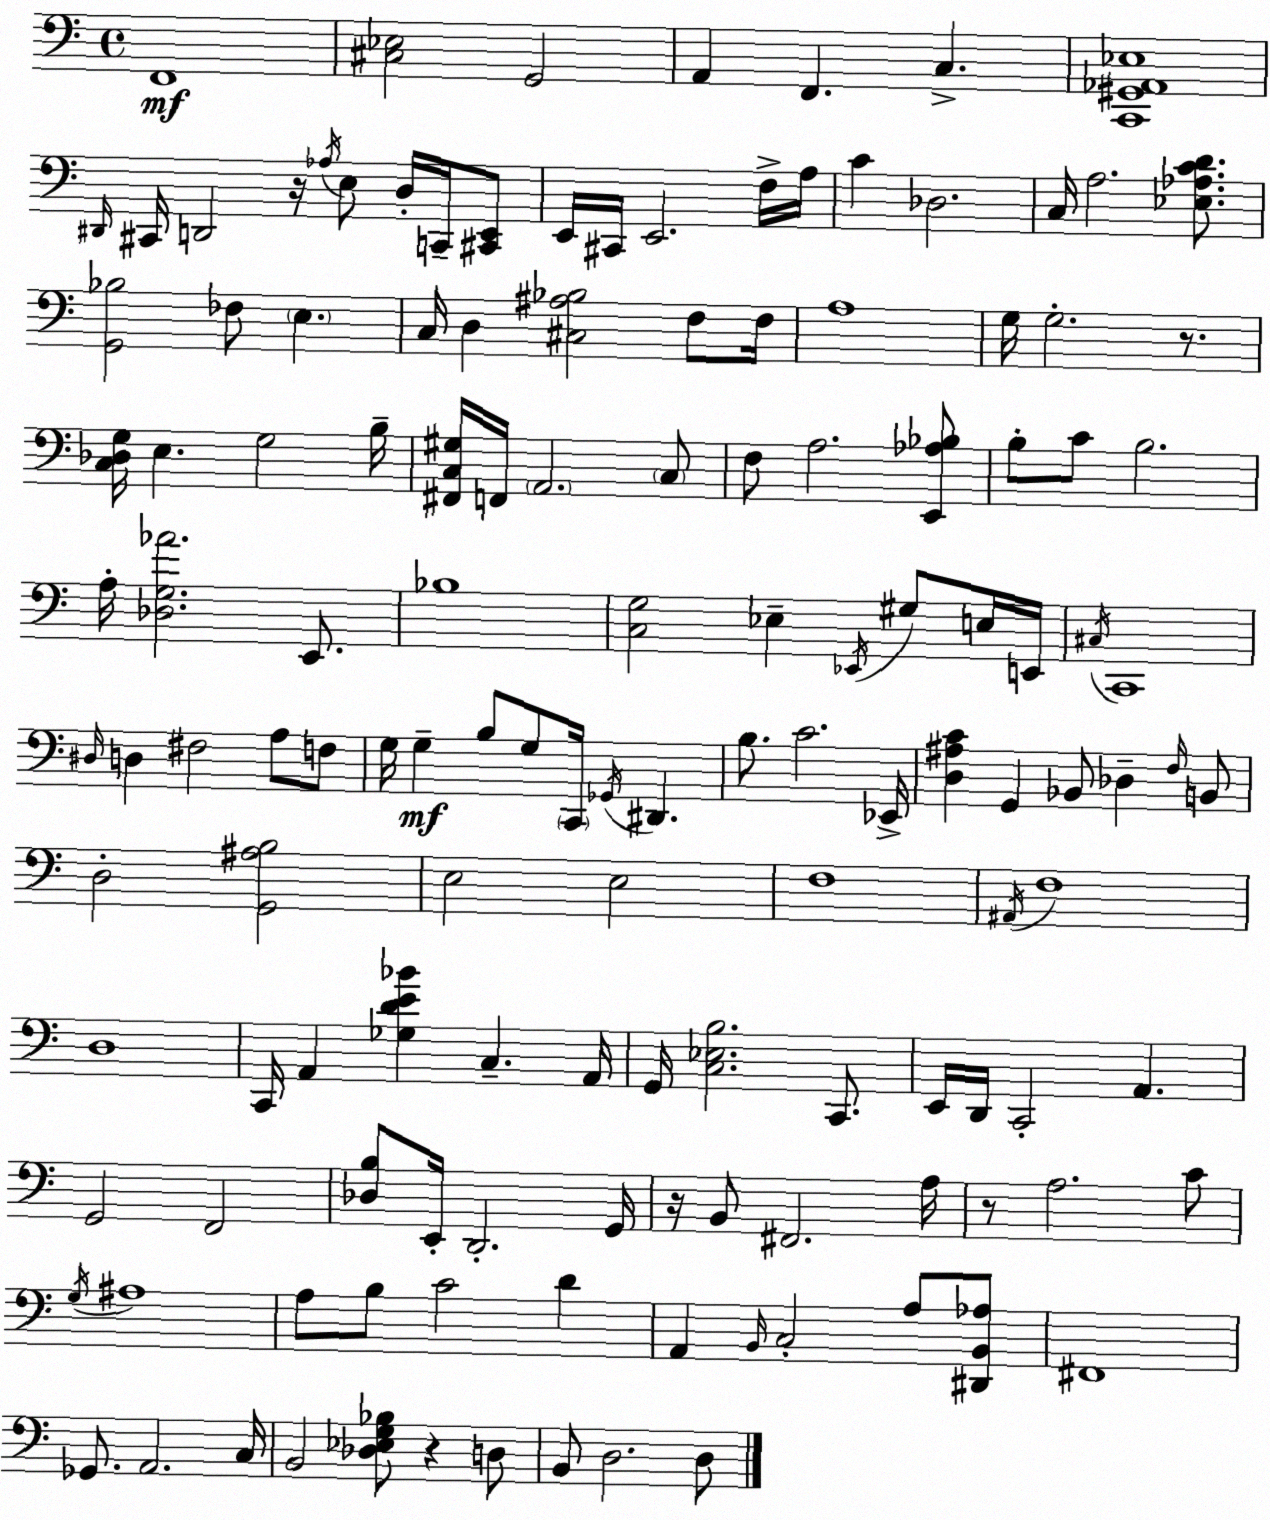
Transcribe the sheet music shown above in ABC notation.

X:1
T:
M:C
L:1/8
K:C clef=bass
!mf!F,,8 | [^C,_E,]4 G,,4 | A,,2 F,,3 !accent!C,3 | [C,,^G,,_A,,_E,]8 |
{^D,,/2} ^C,,/2 =D,,4 z/2 {/_A,/2} E, .=D,/2 !tenuto!=C,,/2 [^C,,E,,] | E,,/2 ^C,,/2 E,,6 !accent!F,/2 A,/2 | C2 _D,6 | C,/2 A,6 [_E,_A,CD]3/2 |
[G,,_B,]4 _F, E,3 | C,/2 D,2 [^C,^A,_B,]4 F, F,/2 | A,8 | G,/2 .G,6 z3/2 |
[C,_D,G,]/2 E,3 G,4 !tenuto!B,/2 | [^F,,C,^G,]/2 =F,,/2 A,,6 C, | F, A,6 [E,,_A,_B,] | .B, C B,6 |
.A,/2 [_D,G,_A]6 E,,3/2 | _B,8 | [C,G,]4 !tenuto!_E,2 {/_E,,/2} ^G, =E,/2 =E,,/2 | {/^C,/2} =C,,8 |
{^D,/2} =D,2 ^F,4 A, =F, | G,/2 !mf!!tenuto!G,2 B, G, C,,/2 {/_G,,/2} ^D,,3 | B,3/2 C6 !accent!_E,,/2 | [D,^A,C]2 G,,2 _B,, !tenuto!_D,2 {F,/2} =B,, |
.D,4 [G,,^A,B,]4 | E,4 E,4 | F,8 | {/^A,,/2} F,8 |
D,8 | C,,/2 A,,2 [_G,DE_B]2 !tenuto!C,3 A,,/2 | G,,/2 [C,_E,B,]6 C,,3/2 | E,,/2 D,,/2 .C,,4 A,,3 |
G,,4 F,,4 | [_D,B,] .E,,/2 .=D,,6 G,,/2 | z/2 B,, ^F,,6 A,/2 | z A,6 C |
{/G,/2} ^A,8 | A, B, C4 D2 | A,,2 {B,,/2} .C,4 A, [^D,,B,,_A,] | ^F,,8 |
_G,,3/2 A,,6 C,/2 | B,,4 [_D,_E,G,_B,] z2 =D, | B,, D,6 D, |]